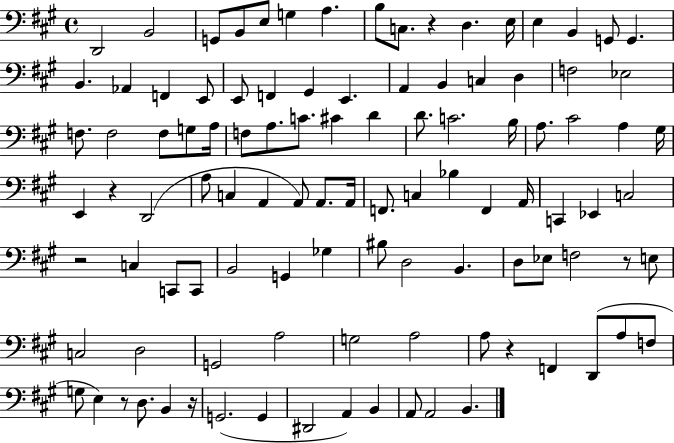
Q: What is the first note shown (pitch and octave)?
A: D2